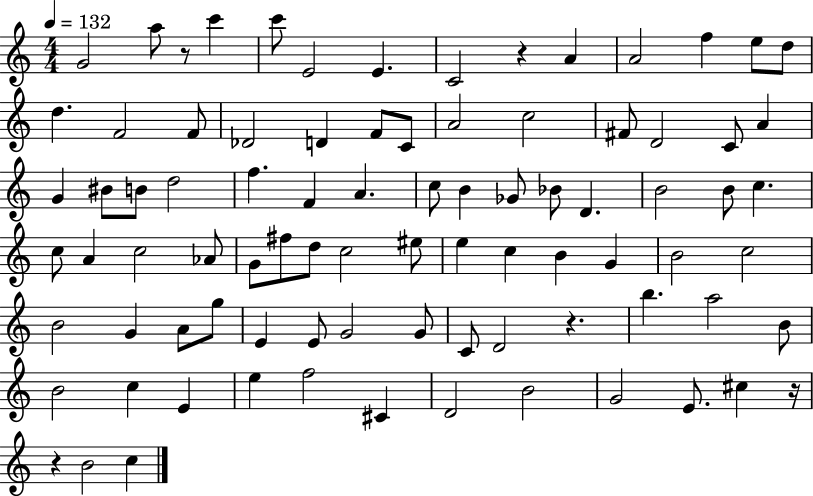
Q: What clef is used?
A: treble